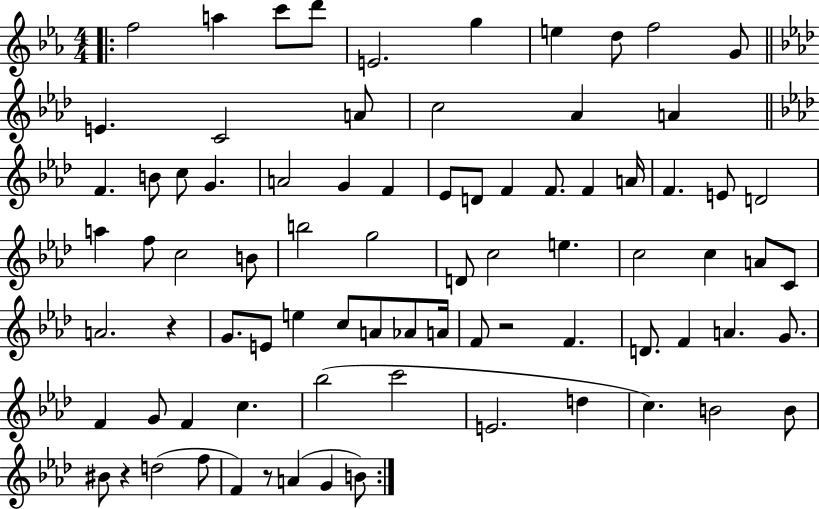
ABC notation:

X:1
T:
M:4/4
L:1/8
K:Eb
|: f4 =a2 c' d' | =E6 g2 | =e2 d f4 G ||
K:Ab
=E3 C4 =A | c4 A2 =A2 ||
K:Ab
F3 =B c G3 | =A4 G2 F2 | E =D F2 F3/2 F2 =A/2 | F3 =E =D4 |
=a2 f c4 =B | =b4 g4 | =D c4 =e3 | c4 c2 =A C |
=A6 z2 | G3/2 =E =e2 c =A _A =A/2 | F z4 F3 | =D3/2 F2 =A3 G3/2 |
F2 G F2 c3 | (b4 c'4 | =E6 =d2 | c3) =B4 =B |
^B z2 (=d4 f | F2) z (=A2 G2 =B) :|